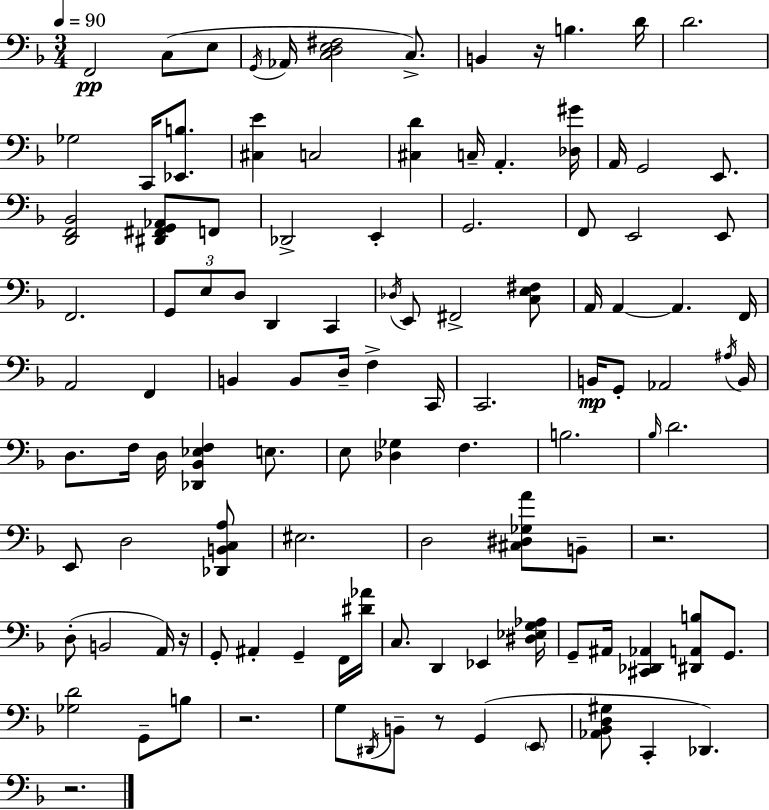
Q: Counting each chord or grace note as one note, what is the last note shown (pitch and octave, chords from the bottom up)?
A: Db2